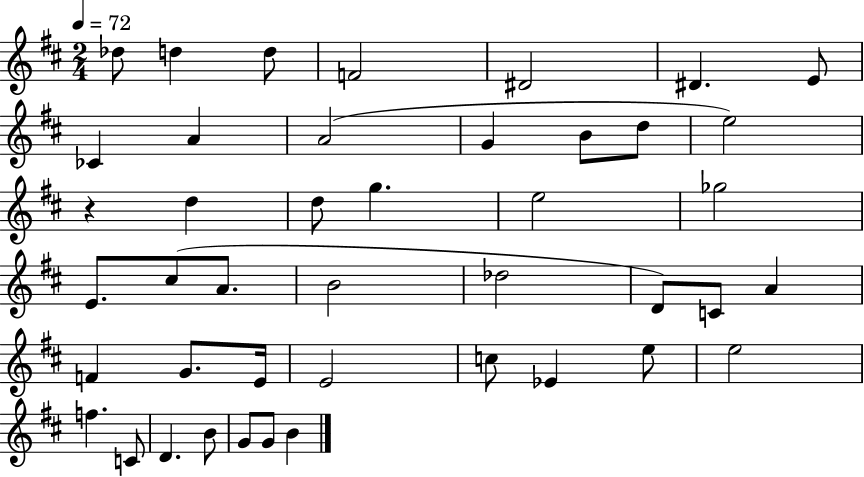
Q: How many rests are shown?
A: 1